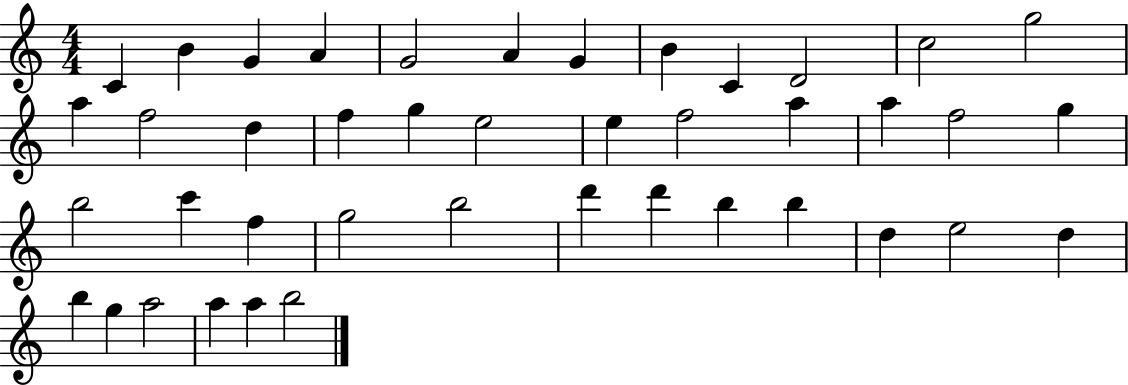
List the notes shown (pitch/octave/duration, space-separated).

C4/q B4/q G4/q A4/q G4/h A4/q G4/q B4/q C4/q D4/h C5/h G5/h A5/q F5/h D5/q F5/q G5/q E5/h E5/q F5/h A5/q A5/q F5/h G5/q B5/h C6/q F5/q G5/h B5/h D6/q D6/q B5/q B5/q D5/q E5/h D5/q B5/q G5/q A5/h A5/q A5/q B5/h